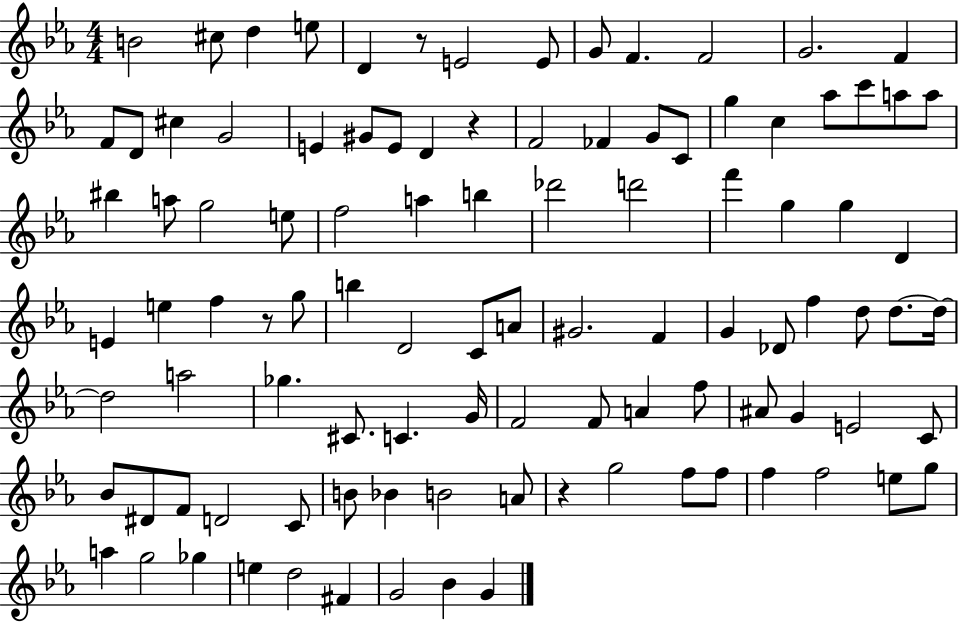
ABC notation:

X:1
T:
M:4/4
L:1/8
K:Eb
=B4 ^c d2 =e | D2 z =E4 =E | G F3 F4 | G6 F2 |
F D ^c2 G4 | =E2 ^G =E D2 z2 | F4 _F2 G C | g2 c2 a c' =a =a |
^b2 =a g4 =e | f4 =a2 =b2 | _d'4 =d'4 | f'2 g2 g2 D2 |
=E2 =e2 f2 z g | =b2 D4 C =A | ^G6 F2 | G2 _D f2 =d =d3/2- =d/2- |
d4 =a4 | _g3 ^C3/2 =C3 =G/2 | F4 F =A2 f | ^A G2 =E4 C |
B ^D F =D4 C | =B _B2 =B4 =A | z2 g4 f f | f2 f4 =e g |
=a2 g4 _g2 | =e2 d4 ^F2 | G4 B2 G2 |]